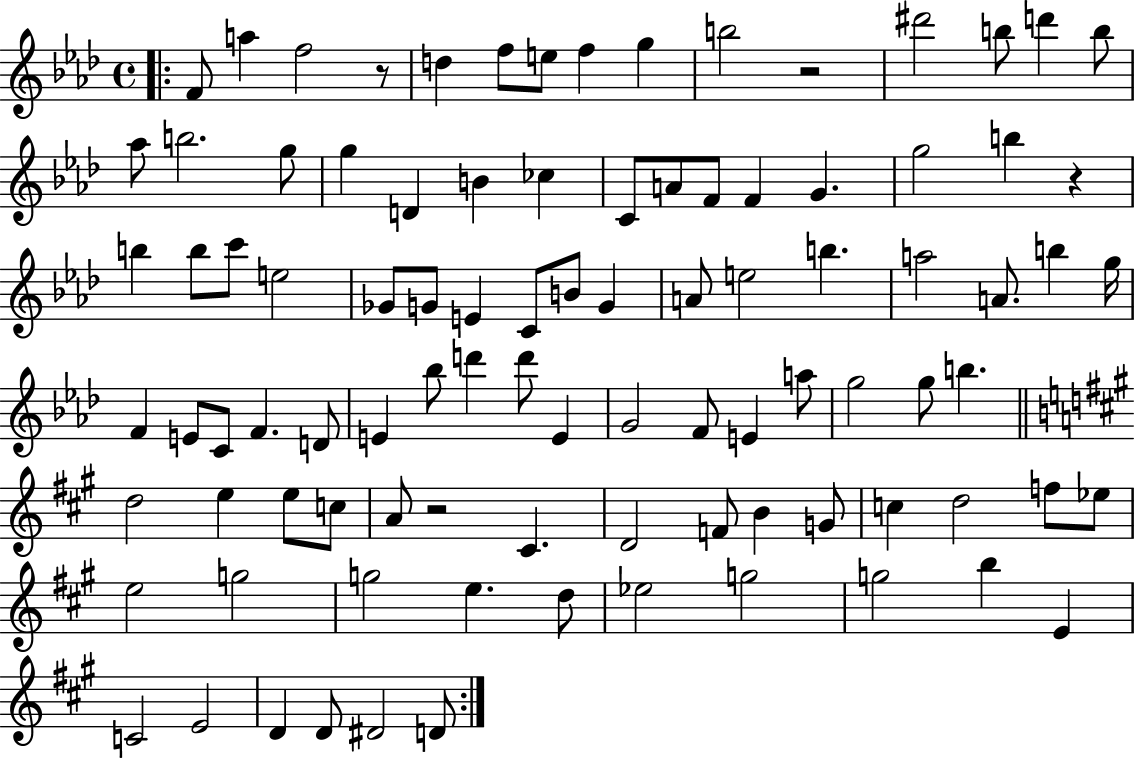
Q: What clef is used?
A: treble